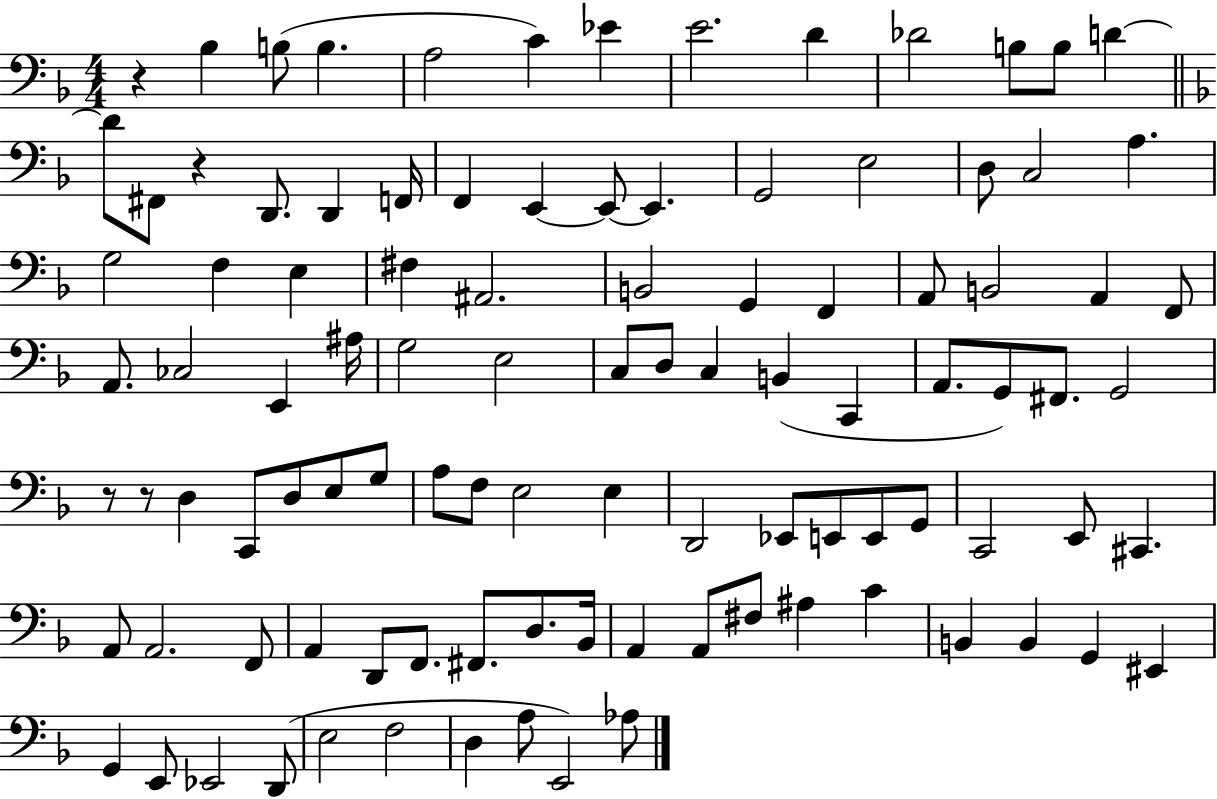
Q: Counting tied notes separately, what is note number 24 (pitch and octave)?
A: D3